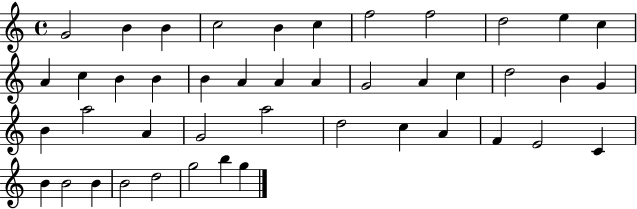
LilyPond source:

{
  \clef treble
  \time 4/4
  \defaultTimeSignature
  \key c \major
  g'2 b'4 b'4 | c''2 b'4 c''4 | f''2 f''2 | d''2 e''4 c''4 | \break a'4 c''4 b'4 b'4 | b'4 a'4 a'4 a'4 | g'2 a'4 c''4 | d''2 b'4 g'4 | \break b'4 a''2 a'4 | g'2 a''2 | d''2 c''4 a'4 | f'4 e'2 c'4 | \break b'4 b'2 b'4 | b'2 d''2 | g''2 b''4 g''4 | \bar "|."
}